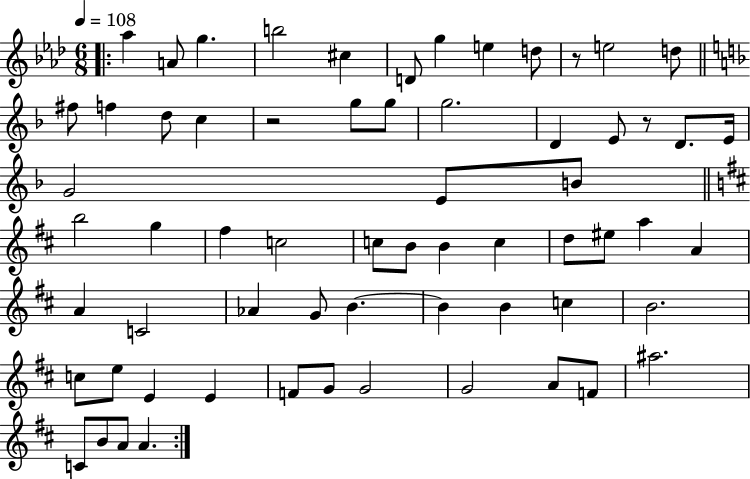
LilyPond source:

{
  \clef treble
  \numericTimeSignature
  \time 6/8
  \key aes \major
  \tempo 4 = 108
  \repeat volta 2 { \bar ".|:" aes''4 a'8 g''4. | b''2 cis''4 | d'8 g''4 e''4 d''8 | r8 e''2 d''8 | \break \bar "||" \break \key f \major fis''8 f''4 d''8 c''4 | r2 g''8 g''8 | g''2. | d'4 e'8 r8 d'8. e'16 | \break g'2 e'8 b'8 | \bar "||" \break \key b \minor b''2 g''4 | fis''4 c''2 | c''8 b'8 b'4 c''4 | d''8 eis''8 a''4 a'4 | \break a'4 c'2 | aes'4 g'8 b'4.~ | b'4 b'4 c''4 | b'2. | \break c''8 e''8 e'4 e'4 | f'8 g'8 g'2 | g'2 a'8 f'8 | ais''2. | \break c'8 b'8 a'8 a'4. | }
}